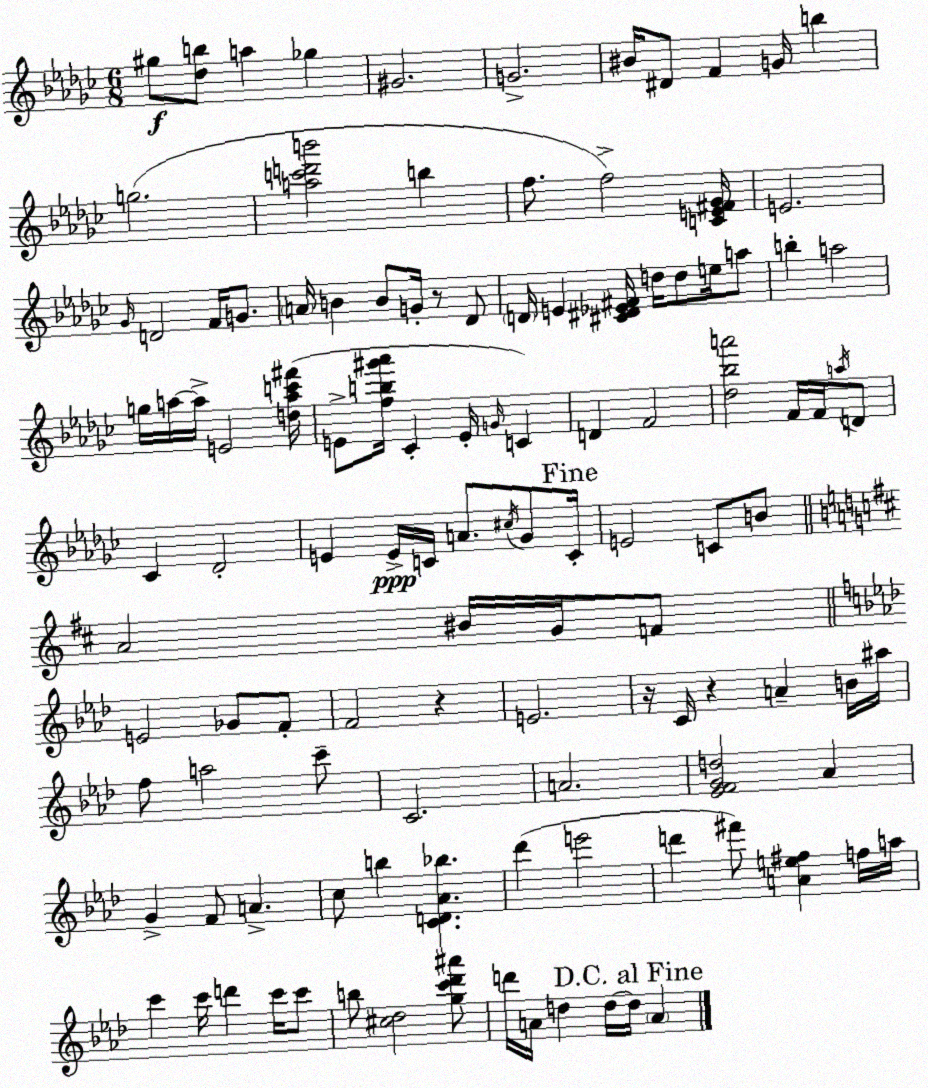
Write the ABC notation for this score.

X:1
T:
M:6/8
L:1/8
K:Ebm
!f!^g [d=b] =a2 _g2 | ^G6 | !accent!=G6 | ^B/2 ^D F2 =G/2 =b2 |
(=g6 | [=a=c'=d'=b']4 =b2 | f3/2 !accent!f4) [=C=E^FG]/2 | =E6 |
{G/2} =D4 F/2 =G3/2 | =A/2 =B2 =B .=G/2 z D | =D/2 =E2 [^C^D_E^F]/2 =d/2 =d =e/2 =a | .=b2 =a4 |
=g/2 =a/2- !accent!=a/2 =E4 ([=d=a=c'^f']/2 | !accent!=E [f=b^g'a']/2 .C2 .=E/2 {=G/2} =C2) | =D2 F4 | [db=a']4 F/2 F/2 {/=a/2} =D |
C2 .D4 | =E2 !ppp!!accent!=E/2 =C/2 =A3/2 {/^c/2} G .=C/2 "^Fine"| =E4 =C =B ||
K:D
A4 ^B/2 G/2 =F ||
K:Fm
=E4 _G .F | F4 z2 | =E6 | z/2 C/2 z2 !tenuto!=A2 =B/2 ^a/2 |
f =a4 !tenuto!c' | C6 | =A6 | [EFG=d]4 A2 |
!accent!G2 F !accent!=A3 | c =b2 [C=DA_b]3 | (d'2 =e'4 | =d'2 ^f') [=A=e^f]2 =f/2 =a/2 |
c'2 c'/2 =d'2 c'/2 c' | =b [^cd]4 [g=c'd'^a'] | =d'/2 =A/2 =d2 =d/2- =d/2 =A2 "^D.C. al Fine"|]